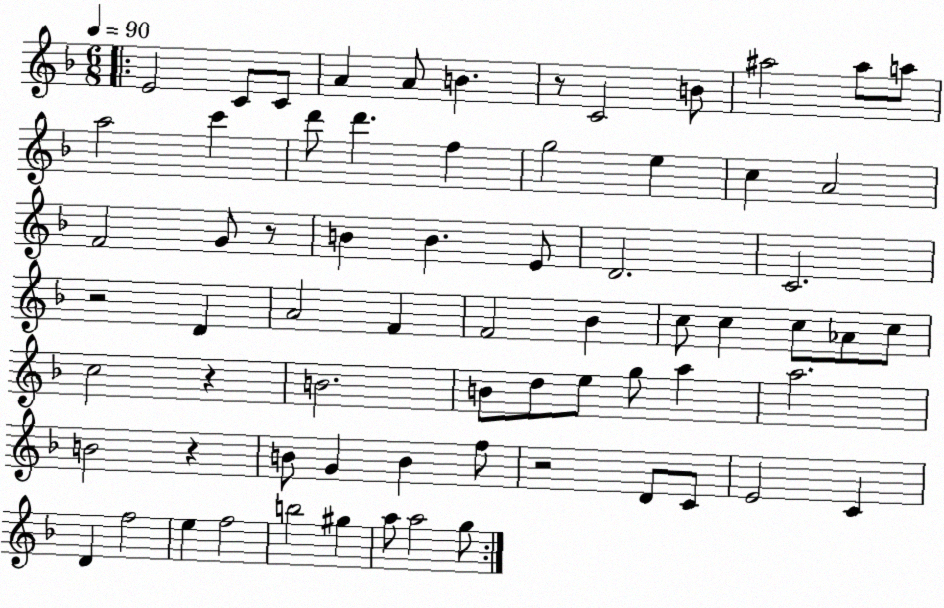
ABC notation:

X:1
T:
M:6/8
L:1/8
Q:1/4=90
K:F
|: E4 C C | A2 A =B3 | z C4 =B | ^a4 ^a =a |
a4 c'2 | d' d'3 f2 | g4 e2 | c2 A4 |
F4 G z | =B2 =B3 E | D6 | C6 |
z4 D2 | A4 F2 | F4 B2 | c c2 c _A c |
c4 z2 | =B6 | =B d e g a2 | a6 |
=B4 z2 | =B G2 =B2 f | z4 D C | E4 C2 |
D2 f4 | e2 f4 | =b4 ^g2 | a a4 g :|